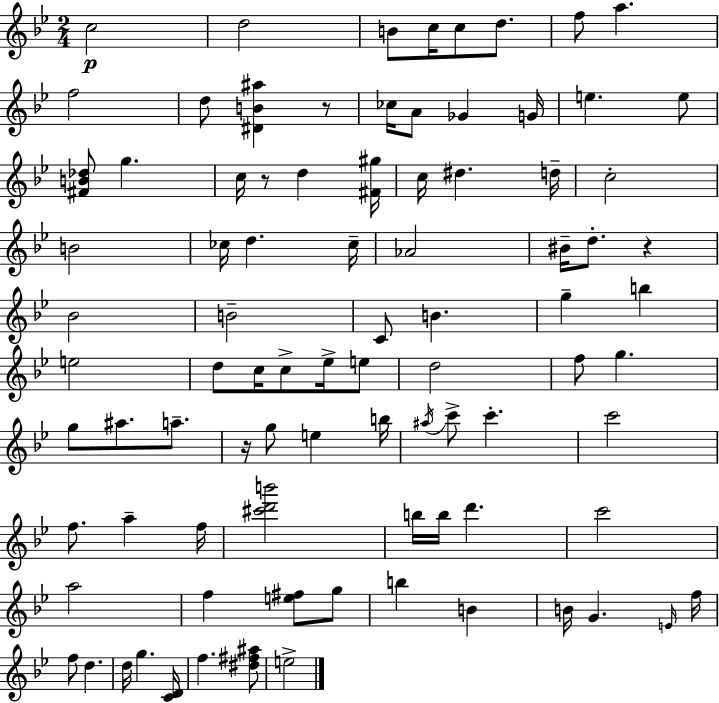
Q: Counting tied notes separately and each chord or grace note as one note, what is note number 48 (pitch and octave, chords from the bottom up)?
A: G5